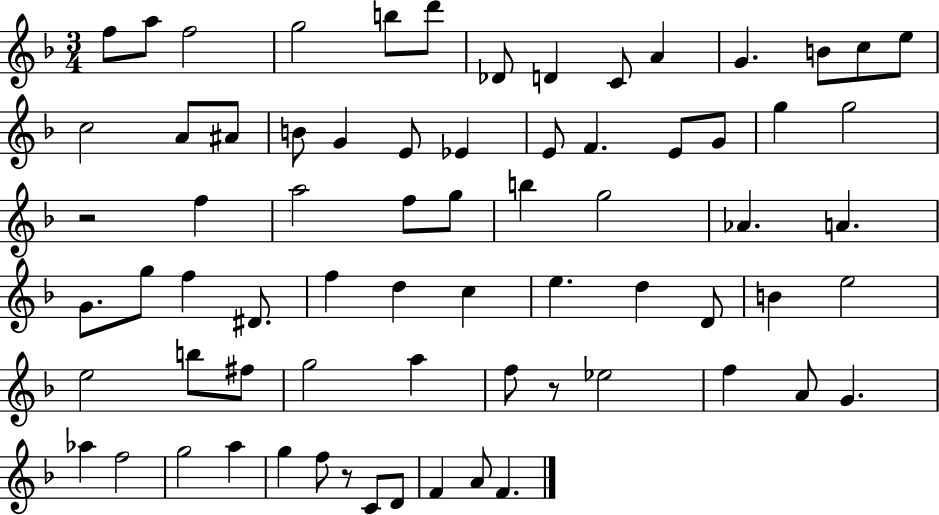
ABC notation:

X:1
T:
M:3/4
L:1/8
K:F
f a f4 | g4 =b d' | _D =D2 C A2 | G3 =B c e |
c4 A ^A | =B G2 E _E2 | E F3 E G | g2 g4 |
z4 f2 | a4 f g | =b2 g4 | _A3 =A3 |
G3/2 g f2 ^D3/2 | f2 d2 c2 | e3 d2 D | =B2 e4 |
e4 =b ^f | g4 a2 | f z _e4 | f2 A G3 |
_a2 f4 | g4 a2 | g2 f z C D | F2 A F3 |]